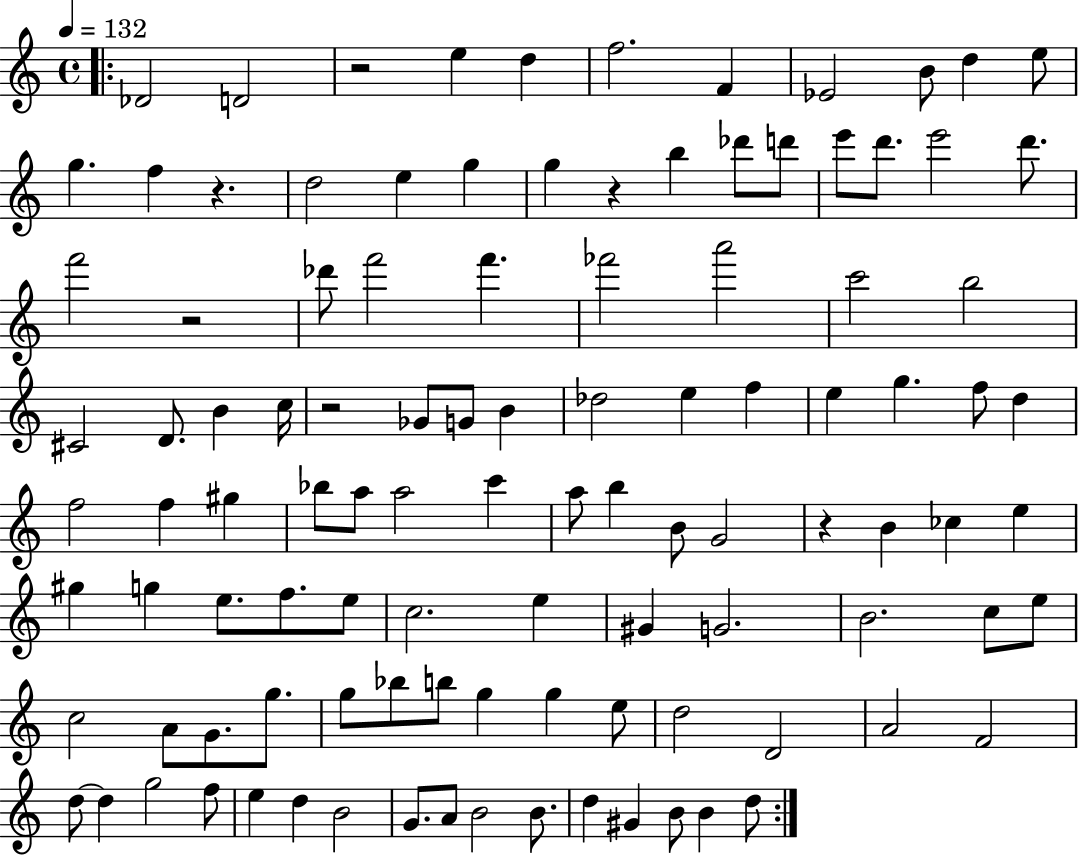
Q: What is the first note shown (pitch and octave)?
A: Db4